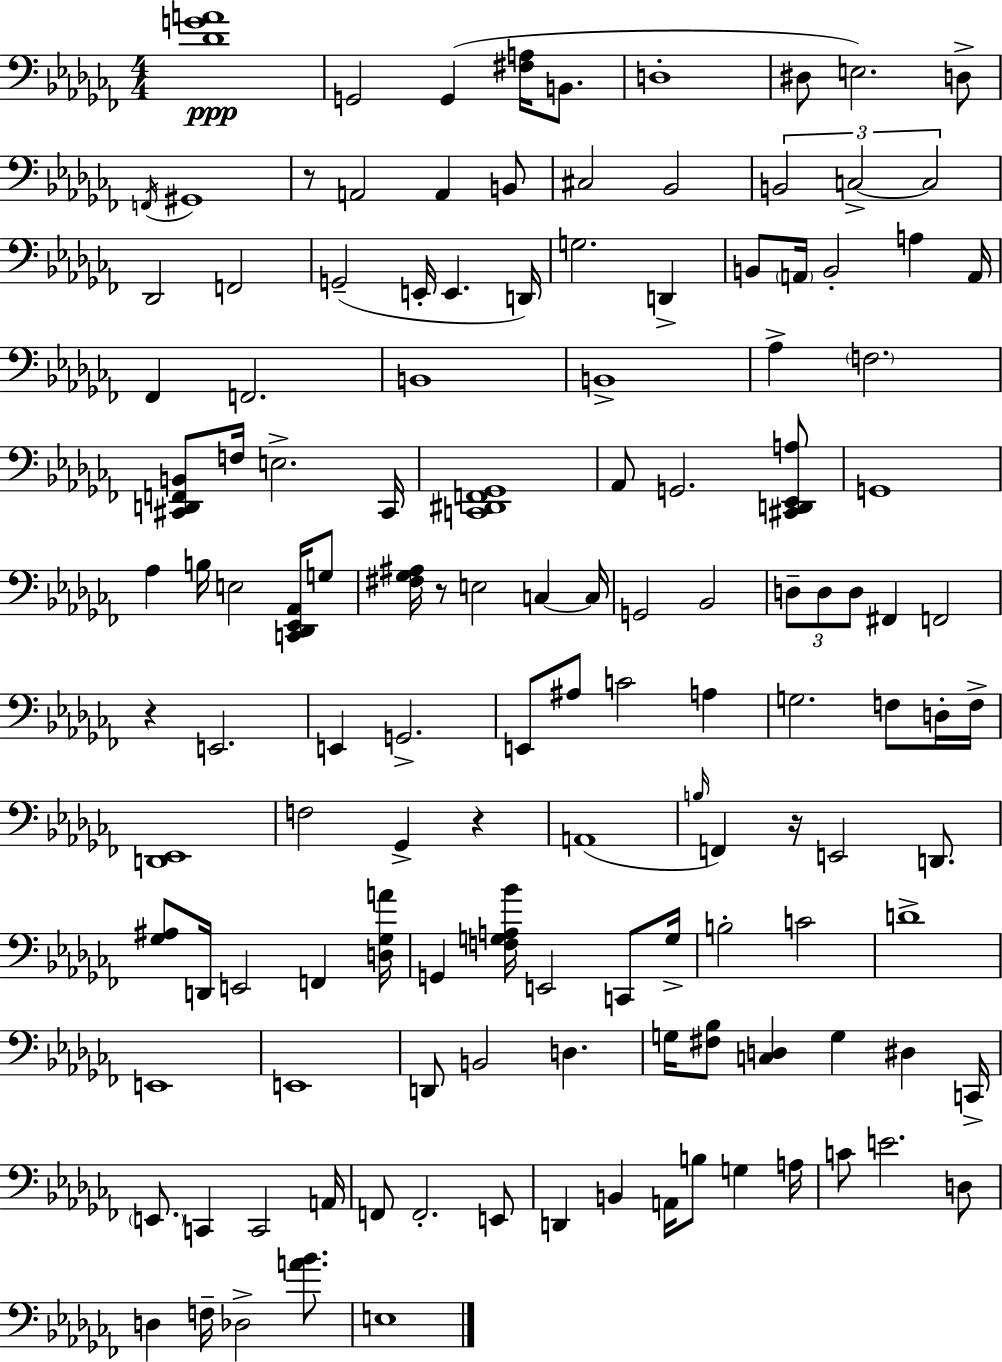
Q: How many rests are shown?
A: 5